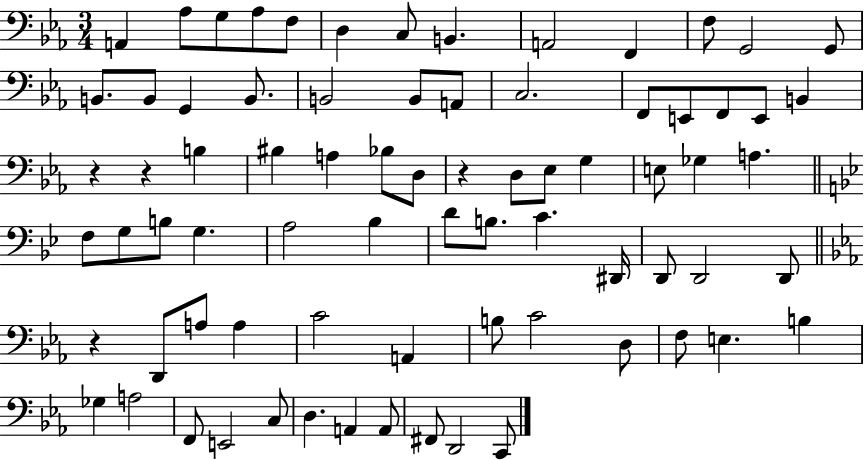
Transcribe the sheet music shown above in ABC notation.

X:1
T:
M:3/4
L:1/8
K:Eb clef=bass
=A,,2 _A, G, _A, F, | D,2 C, =B,,3 | =A,,4 F,,2 | F, G,,4 G,, |
=B,,3/2 =B,, G,,2 =B,,3/2 | =B,,4 =B,, =A,, | C,6 | F,, =E,, F,, =E,, =B,,2 |
z2 z2 =B,2 | ^B,2 =A,2 _B, D, | z2 D, E, G,2 | =E, _G,2 =A,3 ||
K:Bb clef=bass
F, G, =B, G,3 | A,4 B,2 | D =B,3/2 C3 ^D,,/2 | D,, D,,4 D,, ||
K:Eb clef=bass
z2 D,, =A, =A,2 | C4 =A,,2 | =B, C4 D, | F, =E,3 =B,2 |
_G,2 =A,4 | F,, =E,,4 C, | D,3 =A,,2 =A,, | ^F,, D,,4 C,, |]